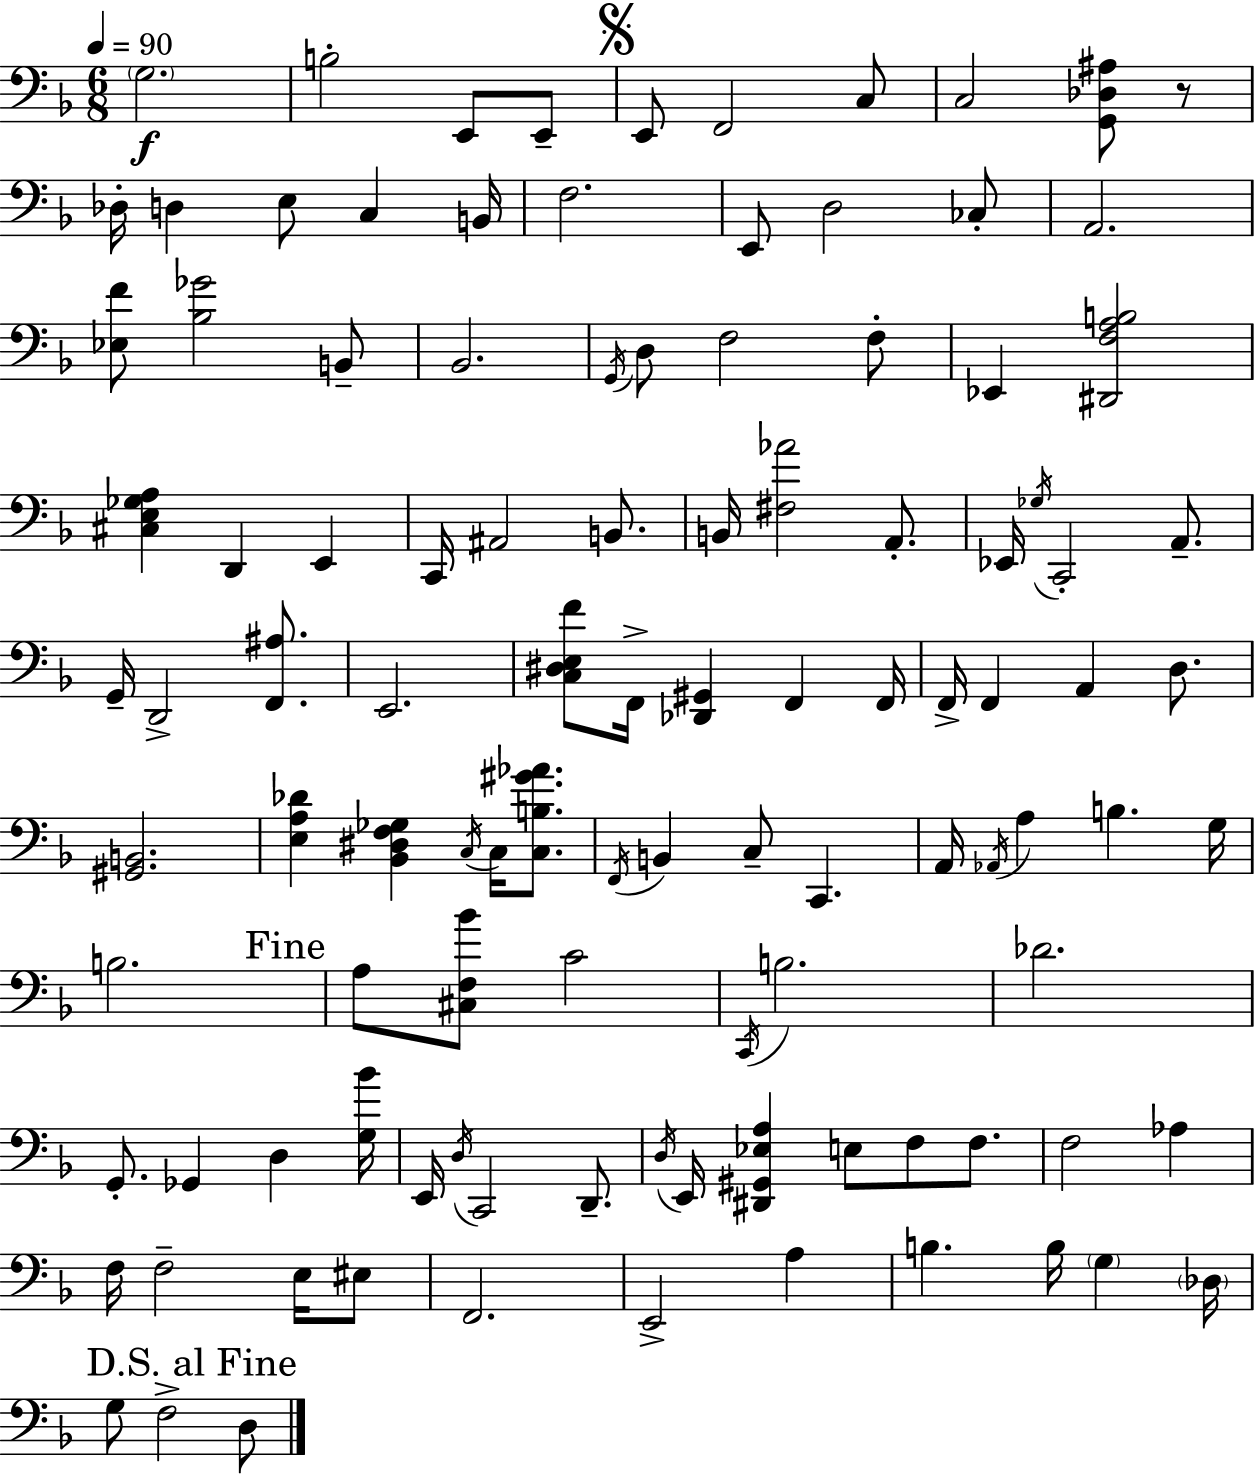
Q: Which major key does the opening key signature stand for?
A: F major